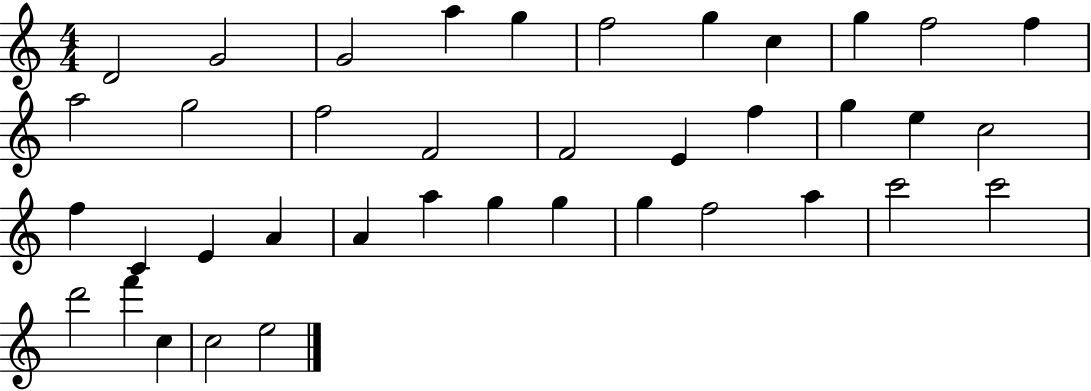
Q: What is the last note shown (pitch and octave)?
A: E5